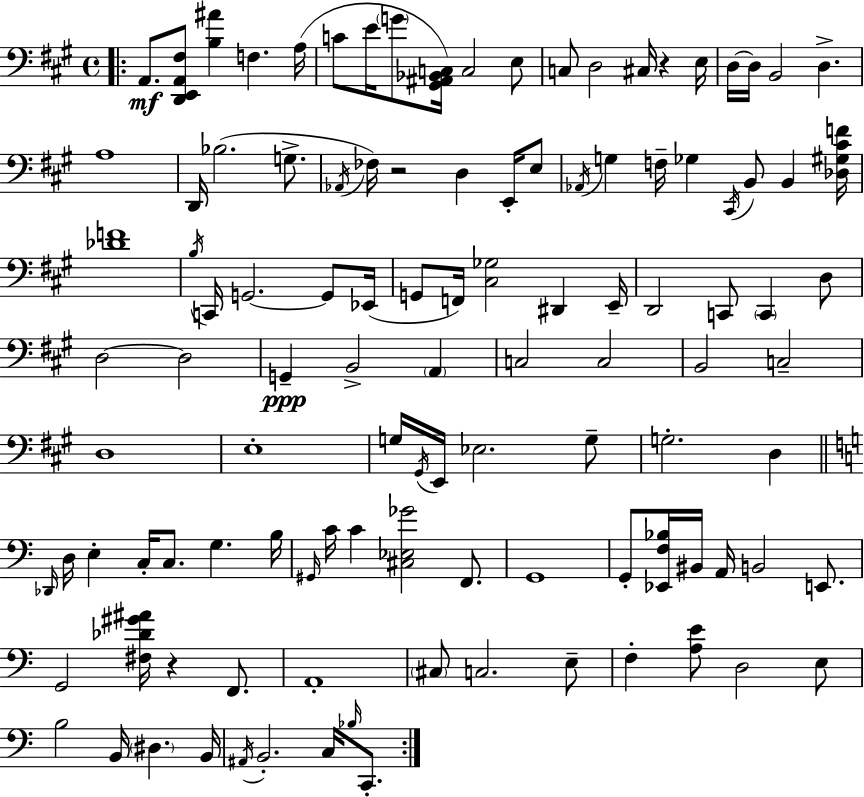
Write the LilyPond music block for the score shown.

{
  \clef bass
  \time 4/4
  \defaultTimeSignature
  \key a \major
  \repeat volta 2 { \bar ".|:" a,8.\mf <d, e, a, fis>8 <b ais'>4 f4. a16( | c'8 e'16 \parenthesize g'8 <gis, ais, bes, c>16) c2 e8 | c8 d2 cis16 r4 e16 | d16~ d16 b,2 d4.-> | \break a1 | d,16 bes2.( g8.-> | \acciaccatura { aes,16 }) fes16 r2 d4 e,16-. e8 | \acciaccatura { aes,16 } g4 f16-- ges4 \acciaccatura { cis,16 } b,8 b,4 <des gis cis' f'>16 | \break <des' f'>1 | \acciaccatura { b16 } c,16 g,2.~ g,8 ees,16( | g,8 f,16) <cis ges>2 dis,4 e,16-- | d,2 c,8 \parenthesize c,4 d8 | \break d2~ d2 | g,4--\ppp b,2-> \parenthesize a,4 | c2 c2 | b,2 c2-- | \break d1 | e1-. | g16 \acciaccatura { gis,16 } e,16 ees2. g8-- | g2.-. d4 | \break \bar "||" \break \key c \major \grace { des,16 } d16 e4-. c16-. c8. g4. b16 | \grace { gis,16 } c'16 c'4 <cis ees ges'>2 f,8. | g,1 | g,8-. <ees, f bes>16 bis,16 a,16 b,2 e,8. | \break g,2 <fis des' gis' ais'>16 r4 f,8. | a,1-. | \parenthesize cis8 c2. e8-- | f4-. <a e'>8 d2 e8 | \break b2 b,16 \parenthesize dis4. b,16 | \acciaccatura { ais,16 } b,2.-. c16 \grace { bes16 } c,8.-. | }
}